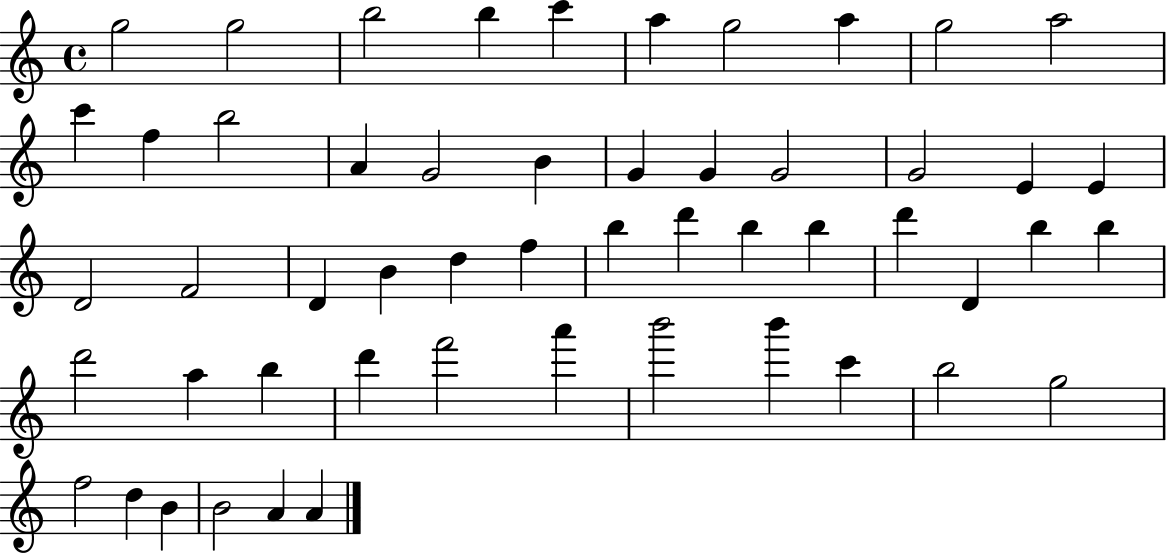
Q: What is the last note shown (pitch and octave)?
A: A4